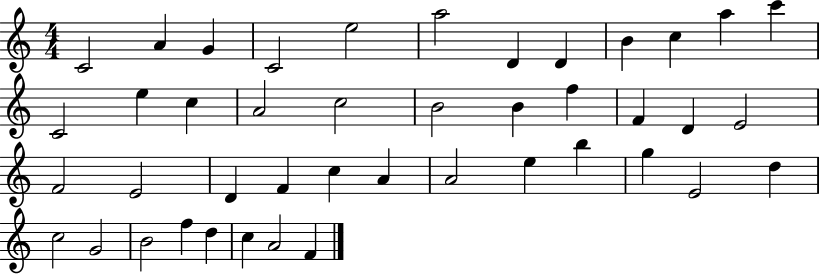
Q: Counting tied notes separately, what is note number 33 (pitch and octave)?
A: G5